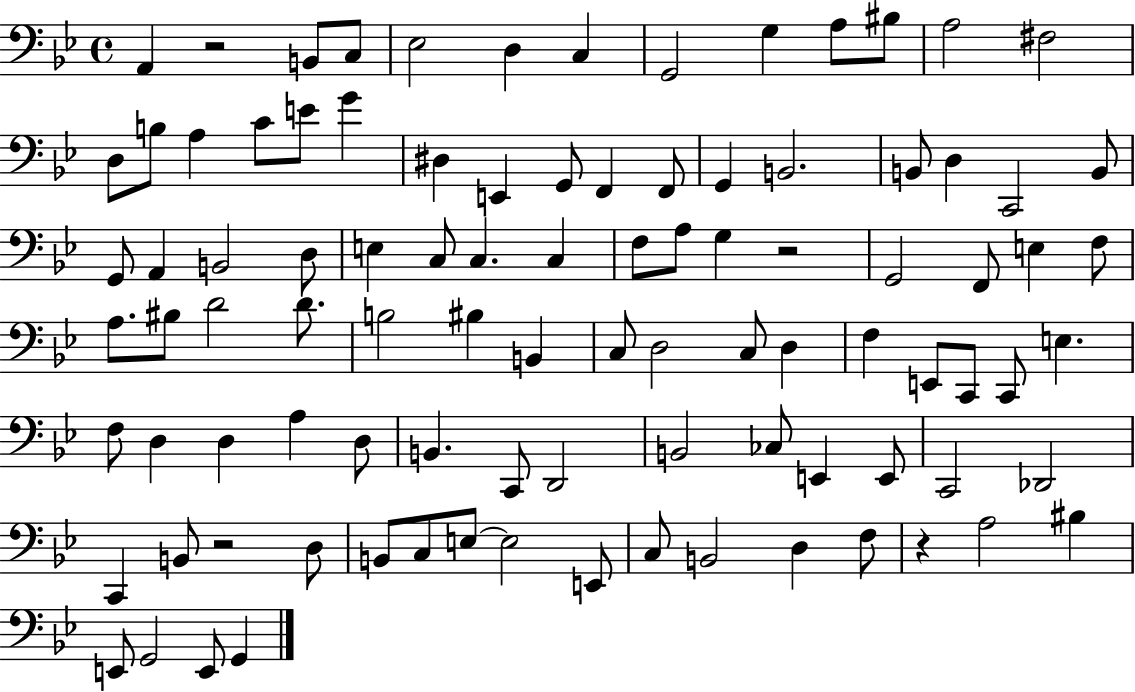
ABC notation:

X:1
T:
M:C
L:1/8
K:Bb clef=bass
A,,2 z4 =B,, C, | E,4 D,2 C,2 | G,,4 G,2 A, ^B, | A,4 ^F,4 |
D, =B, A,2 C =E G2 | ^D,2 =E,,2 G,, F,,2 F,, | G,,2 =B,,6 | =B,, D,2 C,,4 =B,, |
G,, A,,2 =B,,4 D, | =E,2 C, C,3 C,2 | F, A, G,2 z4 | G,,4 F,, =E,2 F, |
A,3/2 ^B, D4 D3/2 | =B,4 ^B,2 =B,,2 | C, D,4 C, D,2 | F,2 =E,, C,, C,, =E,3 |
F, D,2 D,2 A,2 D, | =B,,3 C,, D,,4 | =B,,4 _C, =E,,2 =E,, | C,,4 _D,,4 |
C,,2 =B,, z4 D, | =B,, C, =E,- =E,4 =E,, | C, =B,,4 D,2 F, | z2 A,4 ^B,2 |
=E,, G,,4 =E,, G,,2 |]